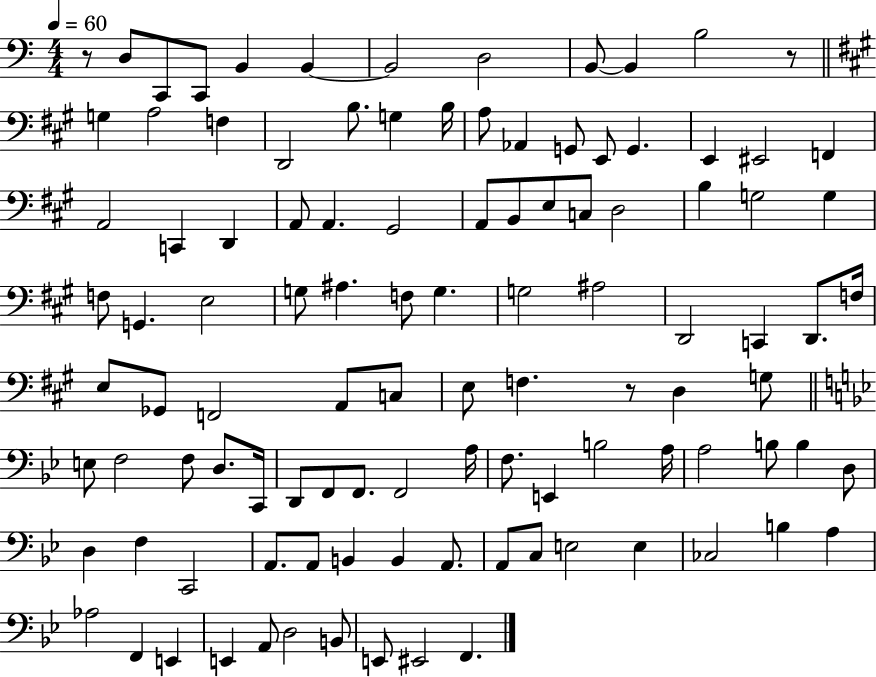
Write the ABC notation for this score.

X:1
T:
M:4/4
L:1/8
Q:1/4=60
K:C clef=bass
z D, C,, C,, B,,2 B,,2- | B,,4 D,4 | B,,- B,,2 B,4 z ||
K:A clef=bass
=G,2 A,4 =F,2 | D,,4 B,3/2 =G,2 B,/2 | A, _A,,2 =G,, E,, =G,,3 | E,,2 ^E,,4 =F,,2 |
A,,4 =C,,2 D,,2 | A,, A,,3 G,,4 | A,, B,, E, =C, D,4 | B,2 =G,4 =G,2 |
=F, =G,,3 E,4 | =G, ^A,3 =F, =G,3 | =G,4 ^A,4 | D,,4 =C,,2 D,,3/2 =F,/2 |
E, _G,, =F,,4 A,, =C, | E, =F,3 z D,2 =G, ||
K:Bb clef=bass
=E, F,4 F, D,3/2 C,,/2 | D,, F,, F,,3/2 F,,4 A,/2 | F,3/2 =E,,2 =B,4 A,/2 | A,4 =B, =B,2 D, |
D,2 F,2 C,,4 | A,,3/2 A,, =B,,2 =B,,2 A,,3/2 | A,, C, =E,4 =E,2 | _C,4 =B,2 A,2 |
_A,4 F,,2 =E,,2 | =E,,2 A,, D,4 =B,, | =E,, ^E,,4 F,,3 |]